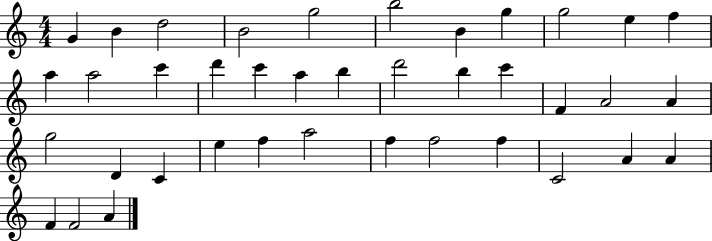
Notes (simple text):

G4/q B4/q D5/h B4/h G5/h B5/h B4/q G5/q G5/h E5/q F5/q A5/q A5/h C6/q D6/q C6/q A5/q B5/q D6/h B5/q C6/q F4/q A4/h A4/q G5/h D4/q C4/q E5/q F5/q A5/h F5/q F5/h F5/q C4/h A4/q A4/q F4/q F4/h A4/q